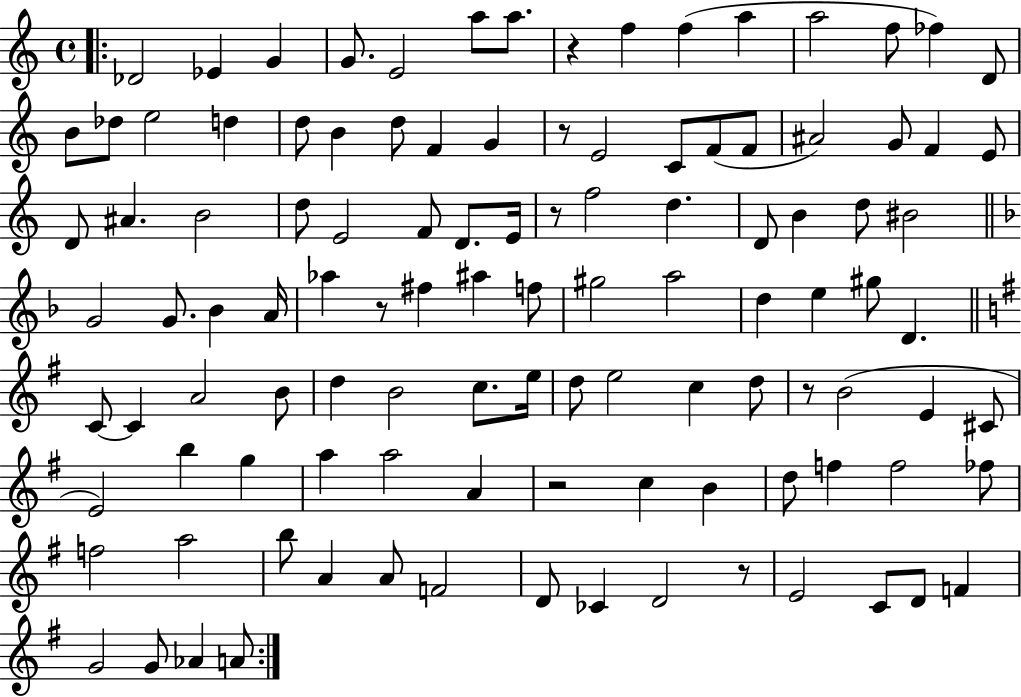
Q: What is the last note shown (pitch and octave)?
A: A4